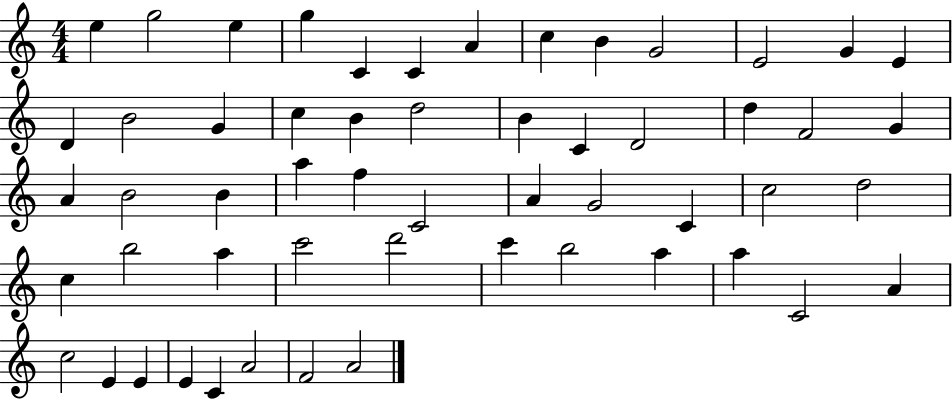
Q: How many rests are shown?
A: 0